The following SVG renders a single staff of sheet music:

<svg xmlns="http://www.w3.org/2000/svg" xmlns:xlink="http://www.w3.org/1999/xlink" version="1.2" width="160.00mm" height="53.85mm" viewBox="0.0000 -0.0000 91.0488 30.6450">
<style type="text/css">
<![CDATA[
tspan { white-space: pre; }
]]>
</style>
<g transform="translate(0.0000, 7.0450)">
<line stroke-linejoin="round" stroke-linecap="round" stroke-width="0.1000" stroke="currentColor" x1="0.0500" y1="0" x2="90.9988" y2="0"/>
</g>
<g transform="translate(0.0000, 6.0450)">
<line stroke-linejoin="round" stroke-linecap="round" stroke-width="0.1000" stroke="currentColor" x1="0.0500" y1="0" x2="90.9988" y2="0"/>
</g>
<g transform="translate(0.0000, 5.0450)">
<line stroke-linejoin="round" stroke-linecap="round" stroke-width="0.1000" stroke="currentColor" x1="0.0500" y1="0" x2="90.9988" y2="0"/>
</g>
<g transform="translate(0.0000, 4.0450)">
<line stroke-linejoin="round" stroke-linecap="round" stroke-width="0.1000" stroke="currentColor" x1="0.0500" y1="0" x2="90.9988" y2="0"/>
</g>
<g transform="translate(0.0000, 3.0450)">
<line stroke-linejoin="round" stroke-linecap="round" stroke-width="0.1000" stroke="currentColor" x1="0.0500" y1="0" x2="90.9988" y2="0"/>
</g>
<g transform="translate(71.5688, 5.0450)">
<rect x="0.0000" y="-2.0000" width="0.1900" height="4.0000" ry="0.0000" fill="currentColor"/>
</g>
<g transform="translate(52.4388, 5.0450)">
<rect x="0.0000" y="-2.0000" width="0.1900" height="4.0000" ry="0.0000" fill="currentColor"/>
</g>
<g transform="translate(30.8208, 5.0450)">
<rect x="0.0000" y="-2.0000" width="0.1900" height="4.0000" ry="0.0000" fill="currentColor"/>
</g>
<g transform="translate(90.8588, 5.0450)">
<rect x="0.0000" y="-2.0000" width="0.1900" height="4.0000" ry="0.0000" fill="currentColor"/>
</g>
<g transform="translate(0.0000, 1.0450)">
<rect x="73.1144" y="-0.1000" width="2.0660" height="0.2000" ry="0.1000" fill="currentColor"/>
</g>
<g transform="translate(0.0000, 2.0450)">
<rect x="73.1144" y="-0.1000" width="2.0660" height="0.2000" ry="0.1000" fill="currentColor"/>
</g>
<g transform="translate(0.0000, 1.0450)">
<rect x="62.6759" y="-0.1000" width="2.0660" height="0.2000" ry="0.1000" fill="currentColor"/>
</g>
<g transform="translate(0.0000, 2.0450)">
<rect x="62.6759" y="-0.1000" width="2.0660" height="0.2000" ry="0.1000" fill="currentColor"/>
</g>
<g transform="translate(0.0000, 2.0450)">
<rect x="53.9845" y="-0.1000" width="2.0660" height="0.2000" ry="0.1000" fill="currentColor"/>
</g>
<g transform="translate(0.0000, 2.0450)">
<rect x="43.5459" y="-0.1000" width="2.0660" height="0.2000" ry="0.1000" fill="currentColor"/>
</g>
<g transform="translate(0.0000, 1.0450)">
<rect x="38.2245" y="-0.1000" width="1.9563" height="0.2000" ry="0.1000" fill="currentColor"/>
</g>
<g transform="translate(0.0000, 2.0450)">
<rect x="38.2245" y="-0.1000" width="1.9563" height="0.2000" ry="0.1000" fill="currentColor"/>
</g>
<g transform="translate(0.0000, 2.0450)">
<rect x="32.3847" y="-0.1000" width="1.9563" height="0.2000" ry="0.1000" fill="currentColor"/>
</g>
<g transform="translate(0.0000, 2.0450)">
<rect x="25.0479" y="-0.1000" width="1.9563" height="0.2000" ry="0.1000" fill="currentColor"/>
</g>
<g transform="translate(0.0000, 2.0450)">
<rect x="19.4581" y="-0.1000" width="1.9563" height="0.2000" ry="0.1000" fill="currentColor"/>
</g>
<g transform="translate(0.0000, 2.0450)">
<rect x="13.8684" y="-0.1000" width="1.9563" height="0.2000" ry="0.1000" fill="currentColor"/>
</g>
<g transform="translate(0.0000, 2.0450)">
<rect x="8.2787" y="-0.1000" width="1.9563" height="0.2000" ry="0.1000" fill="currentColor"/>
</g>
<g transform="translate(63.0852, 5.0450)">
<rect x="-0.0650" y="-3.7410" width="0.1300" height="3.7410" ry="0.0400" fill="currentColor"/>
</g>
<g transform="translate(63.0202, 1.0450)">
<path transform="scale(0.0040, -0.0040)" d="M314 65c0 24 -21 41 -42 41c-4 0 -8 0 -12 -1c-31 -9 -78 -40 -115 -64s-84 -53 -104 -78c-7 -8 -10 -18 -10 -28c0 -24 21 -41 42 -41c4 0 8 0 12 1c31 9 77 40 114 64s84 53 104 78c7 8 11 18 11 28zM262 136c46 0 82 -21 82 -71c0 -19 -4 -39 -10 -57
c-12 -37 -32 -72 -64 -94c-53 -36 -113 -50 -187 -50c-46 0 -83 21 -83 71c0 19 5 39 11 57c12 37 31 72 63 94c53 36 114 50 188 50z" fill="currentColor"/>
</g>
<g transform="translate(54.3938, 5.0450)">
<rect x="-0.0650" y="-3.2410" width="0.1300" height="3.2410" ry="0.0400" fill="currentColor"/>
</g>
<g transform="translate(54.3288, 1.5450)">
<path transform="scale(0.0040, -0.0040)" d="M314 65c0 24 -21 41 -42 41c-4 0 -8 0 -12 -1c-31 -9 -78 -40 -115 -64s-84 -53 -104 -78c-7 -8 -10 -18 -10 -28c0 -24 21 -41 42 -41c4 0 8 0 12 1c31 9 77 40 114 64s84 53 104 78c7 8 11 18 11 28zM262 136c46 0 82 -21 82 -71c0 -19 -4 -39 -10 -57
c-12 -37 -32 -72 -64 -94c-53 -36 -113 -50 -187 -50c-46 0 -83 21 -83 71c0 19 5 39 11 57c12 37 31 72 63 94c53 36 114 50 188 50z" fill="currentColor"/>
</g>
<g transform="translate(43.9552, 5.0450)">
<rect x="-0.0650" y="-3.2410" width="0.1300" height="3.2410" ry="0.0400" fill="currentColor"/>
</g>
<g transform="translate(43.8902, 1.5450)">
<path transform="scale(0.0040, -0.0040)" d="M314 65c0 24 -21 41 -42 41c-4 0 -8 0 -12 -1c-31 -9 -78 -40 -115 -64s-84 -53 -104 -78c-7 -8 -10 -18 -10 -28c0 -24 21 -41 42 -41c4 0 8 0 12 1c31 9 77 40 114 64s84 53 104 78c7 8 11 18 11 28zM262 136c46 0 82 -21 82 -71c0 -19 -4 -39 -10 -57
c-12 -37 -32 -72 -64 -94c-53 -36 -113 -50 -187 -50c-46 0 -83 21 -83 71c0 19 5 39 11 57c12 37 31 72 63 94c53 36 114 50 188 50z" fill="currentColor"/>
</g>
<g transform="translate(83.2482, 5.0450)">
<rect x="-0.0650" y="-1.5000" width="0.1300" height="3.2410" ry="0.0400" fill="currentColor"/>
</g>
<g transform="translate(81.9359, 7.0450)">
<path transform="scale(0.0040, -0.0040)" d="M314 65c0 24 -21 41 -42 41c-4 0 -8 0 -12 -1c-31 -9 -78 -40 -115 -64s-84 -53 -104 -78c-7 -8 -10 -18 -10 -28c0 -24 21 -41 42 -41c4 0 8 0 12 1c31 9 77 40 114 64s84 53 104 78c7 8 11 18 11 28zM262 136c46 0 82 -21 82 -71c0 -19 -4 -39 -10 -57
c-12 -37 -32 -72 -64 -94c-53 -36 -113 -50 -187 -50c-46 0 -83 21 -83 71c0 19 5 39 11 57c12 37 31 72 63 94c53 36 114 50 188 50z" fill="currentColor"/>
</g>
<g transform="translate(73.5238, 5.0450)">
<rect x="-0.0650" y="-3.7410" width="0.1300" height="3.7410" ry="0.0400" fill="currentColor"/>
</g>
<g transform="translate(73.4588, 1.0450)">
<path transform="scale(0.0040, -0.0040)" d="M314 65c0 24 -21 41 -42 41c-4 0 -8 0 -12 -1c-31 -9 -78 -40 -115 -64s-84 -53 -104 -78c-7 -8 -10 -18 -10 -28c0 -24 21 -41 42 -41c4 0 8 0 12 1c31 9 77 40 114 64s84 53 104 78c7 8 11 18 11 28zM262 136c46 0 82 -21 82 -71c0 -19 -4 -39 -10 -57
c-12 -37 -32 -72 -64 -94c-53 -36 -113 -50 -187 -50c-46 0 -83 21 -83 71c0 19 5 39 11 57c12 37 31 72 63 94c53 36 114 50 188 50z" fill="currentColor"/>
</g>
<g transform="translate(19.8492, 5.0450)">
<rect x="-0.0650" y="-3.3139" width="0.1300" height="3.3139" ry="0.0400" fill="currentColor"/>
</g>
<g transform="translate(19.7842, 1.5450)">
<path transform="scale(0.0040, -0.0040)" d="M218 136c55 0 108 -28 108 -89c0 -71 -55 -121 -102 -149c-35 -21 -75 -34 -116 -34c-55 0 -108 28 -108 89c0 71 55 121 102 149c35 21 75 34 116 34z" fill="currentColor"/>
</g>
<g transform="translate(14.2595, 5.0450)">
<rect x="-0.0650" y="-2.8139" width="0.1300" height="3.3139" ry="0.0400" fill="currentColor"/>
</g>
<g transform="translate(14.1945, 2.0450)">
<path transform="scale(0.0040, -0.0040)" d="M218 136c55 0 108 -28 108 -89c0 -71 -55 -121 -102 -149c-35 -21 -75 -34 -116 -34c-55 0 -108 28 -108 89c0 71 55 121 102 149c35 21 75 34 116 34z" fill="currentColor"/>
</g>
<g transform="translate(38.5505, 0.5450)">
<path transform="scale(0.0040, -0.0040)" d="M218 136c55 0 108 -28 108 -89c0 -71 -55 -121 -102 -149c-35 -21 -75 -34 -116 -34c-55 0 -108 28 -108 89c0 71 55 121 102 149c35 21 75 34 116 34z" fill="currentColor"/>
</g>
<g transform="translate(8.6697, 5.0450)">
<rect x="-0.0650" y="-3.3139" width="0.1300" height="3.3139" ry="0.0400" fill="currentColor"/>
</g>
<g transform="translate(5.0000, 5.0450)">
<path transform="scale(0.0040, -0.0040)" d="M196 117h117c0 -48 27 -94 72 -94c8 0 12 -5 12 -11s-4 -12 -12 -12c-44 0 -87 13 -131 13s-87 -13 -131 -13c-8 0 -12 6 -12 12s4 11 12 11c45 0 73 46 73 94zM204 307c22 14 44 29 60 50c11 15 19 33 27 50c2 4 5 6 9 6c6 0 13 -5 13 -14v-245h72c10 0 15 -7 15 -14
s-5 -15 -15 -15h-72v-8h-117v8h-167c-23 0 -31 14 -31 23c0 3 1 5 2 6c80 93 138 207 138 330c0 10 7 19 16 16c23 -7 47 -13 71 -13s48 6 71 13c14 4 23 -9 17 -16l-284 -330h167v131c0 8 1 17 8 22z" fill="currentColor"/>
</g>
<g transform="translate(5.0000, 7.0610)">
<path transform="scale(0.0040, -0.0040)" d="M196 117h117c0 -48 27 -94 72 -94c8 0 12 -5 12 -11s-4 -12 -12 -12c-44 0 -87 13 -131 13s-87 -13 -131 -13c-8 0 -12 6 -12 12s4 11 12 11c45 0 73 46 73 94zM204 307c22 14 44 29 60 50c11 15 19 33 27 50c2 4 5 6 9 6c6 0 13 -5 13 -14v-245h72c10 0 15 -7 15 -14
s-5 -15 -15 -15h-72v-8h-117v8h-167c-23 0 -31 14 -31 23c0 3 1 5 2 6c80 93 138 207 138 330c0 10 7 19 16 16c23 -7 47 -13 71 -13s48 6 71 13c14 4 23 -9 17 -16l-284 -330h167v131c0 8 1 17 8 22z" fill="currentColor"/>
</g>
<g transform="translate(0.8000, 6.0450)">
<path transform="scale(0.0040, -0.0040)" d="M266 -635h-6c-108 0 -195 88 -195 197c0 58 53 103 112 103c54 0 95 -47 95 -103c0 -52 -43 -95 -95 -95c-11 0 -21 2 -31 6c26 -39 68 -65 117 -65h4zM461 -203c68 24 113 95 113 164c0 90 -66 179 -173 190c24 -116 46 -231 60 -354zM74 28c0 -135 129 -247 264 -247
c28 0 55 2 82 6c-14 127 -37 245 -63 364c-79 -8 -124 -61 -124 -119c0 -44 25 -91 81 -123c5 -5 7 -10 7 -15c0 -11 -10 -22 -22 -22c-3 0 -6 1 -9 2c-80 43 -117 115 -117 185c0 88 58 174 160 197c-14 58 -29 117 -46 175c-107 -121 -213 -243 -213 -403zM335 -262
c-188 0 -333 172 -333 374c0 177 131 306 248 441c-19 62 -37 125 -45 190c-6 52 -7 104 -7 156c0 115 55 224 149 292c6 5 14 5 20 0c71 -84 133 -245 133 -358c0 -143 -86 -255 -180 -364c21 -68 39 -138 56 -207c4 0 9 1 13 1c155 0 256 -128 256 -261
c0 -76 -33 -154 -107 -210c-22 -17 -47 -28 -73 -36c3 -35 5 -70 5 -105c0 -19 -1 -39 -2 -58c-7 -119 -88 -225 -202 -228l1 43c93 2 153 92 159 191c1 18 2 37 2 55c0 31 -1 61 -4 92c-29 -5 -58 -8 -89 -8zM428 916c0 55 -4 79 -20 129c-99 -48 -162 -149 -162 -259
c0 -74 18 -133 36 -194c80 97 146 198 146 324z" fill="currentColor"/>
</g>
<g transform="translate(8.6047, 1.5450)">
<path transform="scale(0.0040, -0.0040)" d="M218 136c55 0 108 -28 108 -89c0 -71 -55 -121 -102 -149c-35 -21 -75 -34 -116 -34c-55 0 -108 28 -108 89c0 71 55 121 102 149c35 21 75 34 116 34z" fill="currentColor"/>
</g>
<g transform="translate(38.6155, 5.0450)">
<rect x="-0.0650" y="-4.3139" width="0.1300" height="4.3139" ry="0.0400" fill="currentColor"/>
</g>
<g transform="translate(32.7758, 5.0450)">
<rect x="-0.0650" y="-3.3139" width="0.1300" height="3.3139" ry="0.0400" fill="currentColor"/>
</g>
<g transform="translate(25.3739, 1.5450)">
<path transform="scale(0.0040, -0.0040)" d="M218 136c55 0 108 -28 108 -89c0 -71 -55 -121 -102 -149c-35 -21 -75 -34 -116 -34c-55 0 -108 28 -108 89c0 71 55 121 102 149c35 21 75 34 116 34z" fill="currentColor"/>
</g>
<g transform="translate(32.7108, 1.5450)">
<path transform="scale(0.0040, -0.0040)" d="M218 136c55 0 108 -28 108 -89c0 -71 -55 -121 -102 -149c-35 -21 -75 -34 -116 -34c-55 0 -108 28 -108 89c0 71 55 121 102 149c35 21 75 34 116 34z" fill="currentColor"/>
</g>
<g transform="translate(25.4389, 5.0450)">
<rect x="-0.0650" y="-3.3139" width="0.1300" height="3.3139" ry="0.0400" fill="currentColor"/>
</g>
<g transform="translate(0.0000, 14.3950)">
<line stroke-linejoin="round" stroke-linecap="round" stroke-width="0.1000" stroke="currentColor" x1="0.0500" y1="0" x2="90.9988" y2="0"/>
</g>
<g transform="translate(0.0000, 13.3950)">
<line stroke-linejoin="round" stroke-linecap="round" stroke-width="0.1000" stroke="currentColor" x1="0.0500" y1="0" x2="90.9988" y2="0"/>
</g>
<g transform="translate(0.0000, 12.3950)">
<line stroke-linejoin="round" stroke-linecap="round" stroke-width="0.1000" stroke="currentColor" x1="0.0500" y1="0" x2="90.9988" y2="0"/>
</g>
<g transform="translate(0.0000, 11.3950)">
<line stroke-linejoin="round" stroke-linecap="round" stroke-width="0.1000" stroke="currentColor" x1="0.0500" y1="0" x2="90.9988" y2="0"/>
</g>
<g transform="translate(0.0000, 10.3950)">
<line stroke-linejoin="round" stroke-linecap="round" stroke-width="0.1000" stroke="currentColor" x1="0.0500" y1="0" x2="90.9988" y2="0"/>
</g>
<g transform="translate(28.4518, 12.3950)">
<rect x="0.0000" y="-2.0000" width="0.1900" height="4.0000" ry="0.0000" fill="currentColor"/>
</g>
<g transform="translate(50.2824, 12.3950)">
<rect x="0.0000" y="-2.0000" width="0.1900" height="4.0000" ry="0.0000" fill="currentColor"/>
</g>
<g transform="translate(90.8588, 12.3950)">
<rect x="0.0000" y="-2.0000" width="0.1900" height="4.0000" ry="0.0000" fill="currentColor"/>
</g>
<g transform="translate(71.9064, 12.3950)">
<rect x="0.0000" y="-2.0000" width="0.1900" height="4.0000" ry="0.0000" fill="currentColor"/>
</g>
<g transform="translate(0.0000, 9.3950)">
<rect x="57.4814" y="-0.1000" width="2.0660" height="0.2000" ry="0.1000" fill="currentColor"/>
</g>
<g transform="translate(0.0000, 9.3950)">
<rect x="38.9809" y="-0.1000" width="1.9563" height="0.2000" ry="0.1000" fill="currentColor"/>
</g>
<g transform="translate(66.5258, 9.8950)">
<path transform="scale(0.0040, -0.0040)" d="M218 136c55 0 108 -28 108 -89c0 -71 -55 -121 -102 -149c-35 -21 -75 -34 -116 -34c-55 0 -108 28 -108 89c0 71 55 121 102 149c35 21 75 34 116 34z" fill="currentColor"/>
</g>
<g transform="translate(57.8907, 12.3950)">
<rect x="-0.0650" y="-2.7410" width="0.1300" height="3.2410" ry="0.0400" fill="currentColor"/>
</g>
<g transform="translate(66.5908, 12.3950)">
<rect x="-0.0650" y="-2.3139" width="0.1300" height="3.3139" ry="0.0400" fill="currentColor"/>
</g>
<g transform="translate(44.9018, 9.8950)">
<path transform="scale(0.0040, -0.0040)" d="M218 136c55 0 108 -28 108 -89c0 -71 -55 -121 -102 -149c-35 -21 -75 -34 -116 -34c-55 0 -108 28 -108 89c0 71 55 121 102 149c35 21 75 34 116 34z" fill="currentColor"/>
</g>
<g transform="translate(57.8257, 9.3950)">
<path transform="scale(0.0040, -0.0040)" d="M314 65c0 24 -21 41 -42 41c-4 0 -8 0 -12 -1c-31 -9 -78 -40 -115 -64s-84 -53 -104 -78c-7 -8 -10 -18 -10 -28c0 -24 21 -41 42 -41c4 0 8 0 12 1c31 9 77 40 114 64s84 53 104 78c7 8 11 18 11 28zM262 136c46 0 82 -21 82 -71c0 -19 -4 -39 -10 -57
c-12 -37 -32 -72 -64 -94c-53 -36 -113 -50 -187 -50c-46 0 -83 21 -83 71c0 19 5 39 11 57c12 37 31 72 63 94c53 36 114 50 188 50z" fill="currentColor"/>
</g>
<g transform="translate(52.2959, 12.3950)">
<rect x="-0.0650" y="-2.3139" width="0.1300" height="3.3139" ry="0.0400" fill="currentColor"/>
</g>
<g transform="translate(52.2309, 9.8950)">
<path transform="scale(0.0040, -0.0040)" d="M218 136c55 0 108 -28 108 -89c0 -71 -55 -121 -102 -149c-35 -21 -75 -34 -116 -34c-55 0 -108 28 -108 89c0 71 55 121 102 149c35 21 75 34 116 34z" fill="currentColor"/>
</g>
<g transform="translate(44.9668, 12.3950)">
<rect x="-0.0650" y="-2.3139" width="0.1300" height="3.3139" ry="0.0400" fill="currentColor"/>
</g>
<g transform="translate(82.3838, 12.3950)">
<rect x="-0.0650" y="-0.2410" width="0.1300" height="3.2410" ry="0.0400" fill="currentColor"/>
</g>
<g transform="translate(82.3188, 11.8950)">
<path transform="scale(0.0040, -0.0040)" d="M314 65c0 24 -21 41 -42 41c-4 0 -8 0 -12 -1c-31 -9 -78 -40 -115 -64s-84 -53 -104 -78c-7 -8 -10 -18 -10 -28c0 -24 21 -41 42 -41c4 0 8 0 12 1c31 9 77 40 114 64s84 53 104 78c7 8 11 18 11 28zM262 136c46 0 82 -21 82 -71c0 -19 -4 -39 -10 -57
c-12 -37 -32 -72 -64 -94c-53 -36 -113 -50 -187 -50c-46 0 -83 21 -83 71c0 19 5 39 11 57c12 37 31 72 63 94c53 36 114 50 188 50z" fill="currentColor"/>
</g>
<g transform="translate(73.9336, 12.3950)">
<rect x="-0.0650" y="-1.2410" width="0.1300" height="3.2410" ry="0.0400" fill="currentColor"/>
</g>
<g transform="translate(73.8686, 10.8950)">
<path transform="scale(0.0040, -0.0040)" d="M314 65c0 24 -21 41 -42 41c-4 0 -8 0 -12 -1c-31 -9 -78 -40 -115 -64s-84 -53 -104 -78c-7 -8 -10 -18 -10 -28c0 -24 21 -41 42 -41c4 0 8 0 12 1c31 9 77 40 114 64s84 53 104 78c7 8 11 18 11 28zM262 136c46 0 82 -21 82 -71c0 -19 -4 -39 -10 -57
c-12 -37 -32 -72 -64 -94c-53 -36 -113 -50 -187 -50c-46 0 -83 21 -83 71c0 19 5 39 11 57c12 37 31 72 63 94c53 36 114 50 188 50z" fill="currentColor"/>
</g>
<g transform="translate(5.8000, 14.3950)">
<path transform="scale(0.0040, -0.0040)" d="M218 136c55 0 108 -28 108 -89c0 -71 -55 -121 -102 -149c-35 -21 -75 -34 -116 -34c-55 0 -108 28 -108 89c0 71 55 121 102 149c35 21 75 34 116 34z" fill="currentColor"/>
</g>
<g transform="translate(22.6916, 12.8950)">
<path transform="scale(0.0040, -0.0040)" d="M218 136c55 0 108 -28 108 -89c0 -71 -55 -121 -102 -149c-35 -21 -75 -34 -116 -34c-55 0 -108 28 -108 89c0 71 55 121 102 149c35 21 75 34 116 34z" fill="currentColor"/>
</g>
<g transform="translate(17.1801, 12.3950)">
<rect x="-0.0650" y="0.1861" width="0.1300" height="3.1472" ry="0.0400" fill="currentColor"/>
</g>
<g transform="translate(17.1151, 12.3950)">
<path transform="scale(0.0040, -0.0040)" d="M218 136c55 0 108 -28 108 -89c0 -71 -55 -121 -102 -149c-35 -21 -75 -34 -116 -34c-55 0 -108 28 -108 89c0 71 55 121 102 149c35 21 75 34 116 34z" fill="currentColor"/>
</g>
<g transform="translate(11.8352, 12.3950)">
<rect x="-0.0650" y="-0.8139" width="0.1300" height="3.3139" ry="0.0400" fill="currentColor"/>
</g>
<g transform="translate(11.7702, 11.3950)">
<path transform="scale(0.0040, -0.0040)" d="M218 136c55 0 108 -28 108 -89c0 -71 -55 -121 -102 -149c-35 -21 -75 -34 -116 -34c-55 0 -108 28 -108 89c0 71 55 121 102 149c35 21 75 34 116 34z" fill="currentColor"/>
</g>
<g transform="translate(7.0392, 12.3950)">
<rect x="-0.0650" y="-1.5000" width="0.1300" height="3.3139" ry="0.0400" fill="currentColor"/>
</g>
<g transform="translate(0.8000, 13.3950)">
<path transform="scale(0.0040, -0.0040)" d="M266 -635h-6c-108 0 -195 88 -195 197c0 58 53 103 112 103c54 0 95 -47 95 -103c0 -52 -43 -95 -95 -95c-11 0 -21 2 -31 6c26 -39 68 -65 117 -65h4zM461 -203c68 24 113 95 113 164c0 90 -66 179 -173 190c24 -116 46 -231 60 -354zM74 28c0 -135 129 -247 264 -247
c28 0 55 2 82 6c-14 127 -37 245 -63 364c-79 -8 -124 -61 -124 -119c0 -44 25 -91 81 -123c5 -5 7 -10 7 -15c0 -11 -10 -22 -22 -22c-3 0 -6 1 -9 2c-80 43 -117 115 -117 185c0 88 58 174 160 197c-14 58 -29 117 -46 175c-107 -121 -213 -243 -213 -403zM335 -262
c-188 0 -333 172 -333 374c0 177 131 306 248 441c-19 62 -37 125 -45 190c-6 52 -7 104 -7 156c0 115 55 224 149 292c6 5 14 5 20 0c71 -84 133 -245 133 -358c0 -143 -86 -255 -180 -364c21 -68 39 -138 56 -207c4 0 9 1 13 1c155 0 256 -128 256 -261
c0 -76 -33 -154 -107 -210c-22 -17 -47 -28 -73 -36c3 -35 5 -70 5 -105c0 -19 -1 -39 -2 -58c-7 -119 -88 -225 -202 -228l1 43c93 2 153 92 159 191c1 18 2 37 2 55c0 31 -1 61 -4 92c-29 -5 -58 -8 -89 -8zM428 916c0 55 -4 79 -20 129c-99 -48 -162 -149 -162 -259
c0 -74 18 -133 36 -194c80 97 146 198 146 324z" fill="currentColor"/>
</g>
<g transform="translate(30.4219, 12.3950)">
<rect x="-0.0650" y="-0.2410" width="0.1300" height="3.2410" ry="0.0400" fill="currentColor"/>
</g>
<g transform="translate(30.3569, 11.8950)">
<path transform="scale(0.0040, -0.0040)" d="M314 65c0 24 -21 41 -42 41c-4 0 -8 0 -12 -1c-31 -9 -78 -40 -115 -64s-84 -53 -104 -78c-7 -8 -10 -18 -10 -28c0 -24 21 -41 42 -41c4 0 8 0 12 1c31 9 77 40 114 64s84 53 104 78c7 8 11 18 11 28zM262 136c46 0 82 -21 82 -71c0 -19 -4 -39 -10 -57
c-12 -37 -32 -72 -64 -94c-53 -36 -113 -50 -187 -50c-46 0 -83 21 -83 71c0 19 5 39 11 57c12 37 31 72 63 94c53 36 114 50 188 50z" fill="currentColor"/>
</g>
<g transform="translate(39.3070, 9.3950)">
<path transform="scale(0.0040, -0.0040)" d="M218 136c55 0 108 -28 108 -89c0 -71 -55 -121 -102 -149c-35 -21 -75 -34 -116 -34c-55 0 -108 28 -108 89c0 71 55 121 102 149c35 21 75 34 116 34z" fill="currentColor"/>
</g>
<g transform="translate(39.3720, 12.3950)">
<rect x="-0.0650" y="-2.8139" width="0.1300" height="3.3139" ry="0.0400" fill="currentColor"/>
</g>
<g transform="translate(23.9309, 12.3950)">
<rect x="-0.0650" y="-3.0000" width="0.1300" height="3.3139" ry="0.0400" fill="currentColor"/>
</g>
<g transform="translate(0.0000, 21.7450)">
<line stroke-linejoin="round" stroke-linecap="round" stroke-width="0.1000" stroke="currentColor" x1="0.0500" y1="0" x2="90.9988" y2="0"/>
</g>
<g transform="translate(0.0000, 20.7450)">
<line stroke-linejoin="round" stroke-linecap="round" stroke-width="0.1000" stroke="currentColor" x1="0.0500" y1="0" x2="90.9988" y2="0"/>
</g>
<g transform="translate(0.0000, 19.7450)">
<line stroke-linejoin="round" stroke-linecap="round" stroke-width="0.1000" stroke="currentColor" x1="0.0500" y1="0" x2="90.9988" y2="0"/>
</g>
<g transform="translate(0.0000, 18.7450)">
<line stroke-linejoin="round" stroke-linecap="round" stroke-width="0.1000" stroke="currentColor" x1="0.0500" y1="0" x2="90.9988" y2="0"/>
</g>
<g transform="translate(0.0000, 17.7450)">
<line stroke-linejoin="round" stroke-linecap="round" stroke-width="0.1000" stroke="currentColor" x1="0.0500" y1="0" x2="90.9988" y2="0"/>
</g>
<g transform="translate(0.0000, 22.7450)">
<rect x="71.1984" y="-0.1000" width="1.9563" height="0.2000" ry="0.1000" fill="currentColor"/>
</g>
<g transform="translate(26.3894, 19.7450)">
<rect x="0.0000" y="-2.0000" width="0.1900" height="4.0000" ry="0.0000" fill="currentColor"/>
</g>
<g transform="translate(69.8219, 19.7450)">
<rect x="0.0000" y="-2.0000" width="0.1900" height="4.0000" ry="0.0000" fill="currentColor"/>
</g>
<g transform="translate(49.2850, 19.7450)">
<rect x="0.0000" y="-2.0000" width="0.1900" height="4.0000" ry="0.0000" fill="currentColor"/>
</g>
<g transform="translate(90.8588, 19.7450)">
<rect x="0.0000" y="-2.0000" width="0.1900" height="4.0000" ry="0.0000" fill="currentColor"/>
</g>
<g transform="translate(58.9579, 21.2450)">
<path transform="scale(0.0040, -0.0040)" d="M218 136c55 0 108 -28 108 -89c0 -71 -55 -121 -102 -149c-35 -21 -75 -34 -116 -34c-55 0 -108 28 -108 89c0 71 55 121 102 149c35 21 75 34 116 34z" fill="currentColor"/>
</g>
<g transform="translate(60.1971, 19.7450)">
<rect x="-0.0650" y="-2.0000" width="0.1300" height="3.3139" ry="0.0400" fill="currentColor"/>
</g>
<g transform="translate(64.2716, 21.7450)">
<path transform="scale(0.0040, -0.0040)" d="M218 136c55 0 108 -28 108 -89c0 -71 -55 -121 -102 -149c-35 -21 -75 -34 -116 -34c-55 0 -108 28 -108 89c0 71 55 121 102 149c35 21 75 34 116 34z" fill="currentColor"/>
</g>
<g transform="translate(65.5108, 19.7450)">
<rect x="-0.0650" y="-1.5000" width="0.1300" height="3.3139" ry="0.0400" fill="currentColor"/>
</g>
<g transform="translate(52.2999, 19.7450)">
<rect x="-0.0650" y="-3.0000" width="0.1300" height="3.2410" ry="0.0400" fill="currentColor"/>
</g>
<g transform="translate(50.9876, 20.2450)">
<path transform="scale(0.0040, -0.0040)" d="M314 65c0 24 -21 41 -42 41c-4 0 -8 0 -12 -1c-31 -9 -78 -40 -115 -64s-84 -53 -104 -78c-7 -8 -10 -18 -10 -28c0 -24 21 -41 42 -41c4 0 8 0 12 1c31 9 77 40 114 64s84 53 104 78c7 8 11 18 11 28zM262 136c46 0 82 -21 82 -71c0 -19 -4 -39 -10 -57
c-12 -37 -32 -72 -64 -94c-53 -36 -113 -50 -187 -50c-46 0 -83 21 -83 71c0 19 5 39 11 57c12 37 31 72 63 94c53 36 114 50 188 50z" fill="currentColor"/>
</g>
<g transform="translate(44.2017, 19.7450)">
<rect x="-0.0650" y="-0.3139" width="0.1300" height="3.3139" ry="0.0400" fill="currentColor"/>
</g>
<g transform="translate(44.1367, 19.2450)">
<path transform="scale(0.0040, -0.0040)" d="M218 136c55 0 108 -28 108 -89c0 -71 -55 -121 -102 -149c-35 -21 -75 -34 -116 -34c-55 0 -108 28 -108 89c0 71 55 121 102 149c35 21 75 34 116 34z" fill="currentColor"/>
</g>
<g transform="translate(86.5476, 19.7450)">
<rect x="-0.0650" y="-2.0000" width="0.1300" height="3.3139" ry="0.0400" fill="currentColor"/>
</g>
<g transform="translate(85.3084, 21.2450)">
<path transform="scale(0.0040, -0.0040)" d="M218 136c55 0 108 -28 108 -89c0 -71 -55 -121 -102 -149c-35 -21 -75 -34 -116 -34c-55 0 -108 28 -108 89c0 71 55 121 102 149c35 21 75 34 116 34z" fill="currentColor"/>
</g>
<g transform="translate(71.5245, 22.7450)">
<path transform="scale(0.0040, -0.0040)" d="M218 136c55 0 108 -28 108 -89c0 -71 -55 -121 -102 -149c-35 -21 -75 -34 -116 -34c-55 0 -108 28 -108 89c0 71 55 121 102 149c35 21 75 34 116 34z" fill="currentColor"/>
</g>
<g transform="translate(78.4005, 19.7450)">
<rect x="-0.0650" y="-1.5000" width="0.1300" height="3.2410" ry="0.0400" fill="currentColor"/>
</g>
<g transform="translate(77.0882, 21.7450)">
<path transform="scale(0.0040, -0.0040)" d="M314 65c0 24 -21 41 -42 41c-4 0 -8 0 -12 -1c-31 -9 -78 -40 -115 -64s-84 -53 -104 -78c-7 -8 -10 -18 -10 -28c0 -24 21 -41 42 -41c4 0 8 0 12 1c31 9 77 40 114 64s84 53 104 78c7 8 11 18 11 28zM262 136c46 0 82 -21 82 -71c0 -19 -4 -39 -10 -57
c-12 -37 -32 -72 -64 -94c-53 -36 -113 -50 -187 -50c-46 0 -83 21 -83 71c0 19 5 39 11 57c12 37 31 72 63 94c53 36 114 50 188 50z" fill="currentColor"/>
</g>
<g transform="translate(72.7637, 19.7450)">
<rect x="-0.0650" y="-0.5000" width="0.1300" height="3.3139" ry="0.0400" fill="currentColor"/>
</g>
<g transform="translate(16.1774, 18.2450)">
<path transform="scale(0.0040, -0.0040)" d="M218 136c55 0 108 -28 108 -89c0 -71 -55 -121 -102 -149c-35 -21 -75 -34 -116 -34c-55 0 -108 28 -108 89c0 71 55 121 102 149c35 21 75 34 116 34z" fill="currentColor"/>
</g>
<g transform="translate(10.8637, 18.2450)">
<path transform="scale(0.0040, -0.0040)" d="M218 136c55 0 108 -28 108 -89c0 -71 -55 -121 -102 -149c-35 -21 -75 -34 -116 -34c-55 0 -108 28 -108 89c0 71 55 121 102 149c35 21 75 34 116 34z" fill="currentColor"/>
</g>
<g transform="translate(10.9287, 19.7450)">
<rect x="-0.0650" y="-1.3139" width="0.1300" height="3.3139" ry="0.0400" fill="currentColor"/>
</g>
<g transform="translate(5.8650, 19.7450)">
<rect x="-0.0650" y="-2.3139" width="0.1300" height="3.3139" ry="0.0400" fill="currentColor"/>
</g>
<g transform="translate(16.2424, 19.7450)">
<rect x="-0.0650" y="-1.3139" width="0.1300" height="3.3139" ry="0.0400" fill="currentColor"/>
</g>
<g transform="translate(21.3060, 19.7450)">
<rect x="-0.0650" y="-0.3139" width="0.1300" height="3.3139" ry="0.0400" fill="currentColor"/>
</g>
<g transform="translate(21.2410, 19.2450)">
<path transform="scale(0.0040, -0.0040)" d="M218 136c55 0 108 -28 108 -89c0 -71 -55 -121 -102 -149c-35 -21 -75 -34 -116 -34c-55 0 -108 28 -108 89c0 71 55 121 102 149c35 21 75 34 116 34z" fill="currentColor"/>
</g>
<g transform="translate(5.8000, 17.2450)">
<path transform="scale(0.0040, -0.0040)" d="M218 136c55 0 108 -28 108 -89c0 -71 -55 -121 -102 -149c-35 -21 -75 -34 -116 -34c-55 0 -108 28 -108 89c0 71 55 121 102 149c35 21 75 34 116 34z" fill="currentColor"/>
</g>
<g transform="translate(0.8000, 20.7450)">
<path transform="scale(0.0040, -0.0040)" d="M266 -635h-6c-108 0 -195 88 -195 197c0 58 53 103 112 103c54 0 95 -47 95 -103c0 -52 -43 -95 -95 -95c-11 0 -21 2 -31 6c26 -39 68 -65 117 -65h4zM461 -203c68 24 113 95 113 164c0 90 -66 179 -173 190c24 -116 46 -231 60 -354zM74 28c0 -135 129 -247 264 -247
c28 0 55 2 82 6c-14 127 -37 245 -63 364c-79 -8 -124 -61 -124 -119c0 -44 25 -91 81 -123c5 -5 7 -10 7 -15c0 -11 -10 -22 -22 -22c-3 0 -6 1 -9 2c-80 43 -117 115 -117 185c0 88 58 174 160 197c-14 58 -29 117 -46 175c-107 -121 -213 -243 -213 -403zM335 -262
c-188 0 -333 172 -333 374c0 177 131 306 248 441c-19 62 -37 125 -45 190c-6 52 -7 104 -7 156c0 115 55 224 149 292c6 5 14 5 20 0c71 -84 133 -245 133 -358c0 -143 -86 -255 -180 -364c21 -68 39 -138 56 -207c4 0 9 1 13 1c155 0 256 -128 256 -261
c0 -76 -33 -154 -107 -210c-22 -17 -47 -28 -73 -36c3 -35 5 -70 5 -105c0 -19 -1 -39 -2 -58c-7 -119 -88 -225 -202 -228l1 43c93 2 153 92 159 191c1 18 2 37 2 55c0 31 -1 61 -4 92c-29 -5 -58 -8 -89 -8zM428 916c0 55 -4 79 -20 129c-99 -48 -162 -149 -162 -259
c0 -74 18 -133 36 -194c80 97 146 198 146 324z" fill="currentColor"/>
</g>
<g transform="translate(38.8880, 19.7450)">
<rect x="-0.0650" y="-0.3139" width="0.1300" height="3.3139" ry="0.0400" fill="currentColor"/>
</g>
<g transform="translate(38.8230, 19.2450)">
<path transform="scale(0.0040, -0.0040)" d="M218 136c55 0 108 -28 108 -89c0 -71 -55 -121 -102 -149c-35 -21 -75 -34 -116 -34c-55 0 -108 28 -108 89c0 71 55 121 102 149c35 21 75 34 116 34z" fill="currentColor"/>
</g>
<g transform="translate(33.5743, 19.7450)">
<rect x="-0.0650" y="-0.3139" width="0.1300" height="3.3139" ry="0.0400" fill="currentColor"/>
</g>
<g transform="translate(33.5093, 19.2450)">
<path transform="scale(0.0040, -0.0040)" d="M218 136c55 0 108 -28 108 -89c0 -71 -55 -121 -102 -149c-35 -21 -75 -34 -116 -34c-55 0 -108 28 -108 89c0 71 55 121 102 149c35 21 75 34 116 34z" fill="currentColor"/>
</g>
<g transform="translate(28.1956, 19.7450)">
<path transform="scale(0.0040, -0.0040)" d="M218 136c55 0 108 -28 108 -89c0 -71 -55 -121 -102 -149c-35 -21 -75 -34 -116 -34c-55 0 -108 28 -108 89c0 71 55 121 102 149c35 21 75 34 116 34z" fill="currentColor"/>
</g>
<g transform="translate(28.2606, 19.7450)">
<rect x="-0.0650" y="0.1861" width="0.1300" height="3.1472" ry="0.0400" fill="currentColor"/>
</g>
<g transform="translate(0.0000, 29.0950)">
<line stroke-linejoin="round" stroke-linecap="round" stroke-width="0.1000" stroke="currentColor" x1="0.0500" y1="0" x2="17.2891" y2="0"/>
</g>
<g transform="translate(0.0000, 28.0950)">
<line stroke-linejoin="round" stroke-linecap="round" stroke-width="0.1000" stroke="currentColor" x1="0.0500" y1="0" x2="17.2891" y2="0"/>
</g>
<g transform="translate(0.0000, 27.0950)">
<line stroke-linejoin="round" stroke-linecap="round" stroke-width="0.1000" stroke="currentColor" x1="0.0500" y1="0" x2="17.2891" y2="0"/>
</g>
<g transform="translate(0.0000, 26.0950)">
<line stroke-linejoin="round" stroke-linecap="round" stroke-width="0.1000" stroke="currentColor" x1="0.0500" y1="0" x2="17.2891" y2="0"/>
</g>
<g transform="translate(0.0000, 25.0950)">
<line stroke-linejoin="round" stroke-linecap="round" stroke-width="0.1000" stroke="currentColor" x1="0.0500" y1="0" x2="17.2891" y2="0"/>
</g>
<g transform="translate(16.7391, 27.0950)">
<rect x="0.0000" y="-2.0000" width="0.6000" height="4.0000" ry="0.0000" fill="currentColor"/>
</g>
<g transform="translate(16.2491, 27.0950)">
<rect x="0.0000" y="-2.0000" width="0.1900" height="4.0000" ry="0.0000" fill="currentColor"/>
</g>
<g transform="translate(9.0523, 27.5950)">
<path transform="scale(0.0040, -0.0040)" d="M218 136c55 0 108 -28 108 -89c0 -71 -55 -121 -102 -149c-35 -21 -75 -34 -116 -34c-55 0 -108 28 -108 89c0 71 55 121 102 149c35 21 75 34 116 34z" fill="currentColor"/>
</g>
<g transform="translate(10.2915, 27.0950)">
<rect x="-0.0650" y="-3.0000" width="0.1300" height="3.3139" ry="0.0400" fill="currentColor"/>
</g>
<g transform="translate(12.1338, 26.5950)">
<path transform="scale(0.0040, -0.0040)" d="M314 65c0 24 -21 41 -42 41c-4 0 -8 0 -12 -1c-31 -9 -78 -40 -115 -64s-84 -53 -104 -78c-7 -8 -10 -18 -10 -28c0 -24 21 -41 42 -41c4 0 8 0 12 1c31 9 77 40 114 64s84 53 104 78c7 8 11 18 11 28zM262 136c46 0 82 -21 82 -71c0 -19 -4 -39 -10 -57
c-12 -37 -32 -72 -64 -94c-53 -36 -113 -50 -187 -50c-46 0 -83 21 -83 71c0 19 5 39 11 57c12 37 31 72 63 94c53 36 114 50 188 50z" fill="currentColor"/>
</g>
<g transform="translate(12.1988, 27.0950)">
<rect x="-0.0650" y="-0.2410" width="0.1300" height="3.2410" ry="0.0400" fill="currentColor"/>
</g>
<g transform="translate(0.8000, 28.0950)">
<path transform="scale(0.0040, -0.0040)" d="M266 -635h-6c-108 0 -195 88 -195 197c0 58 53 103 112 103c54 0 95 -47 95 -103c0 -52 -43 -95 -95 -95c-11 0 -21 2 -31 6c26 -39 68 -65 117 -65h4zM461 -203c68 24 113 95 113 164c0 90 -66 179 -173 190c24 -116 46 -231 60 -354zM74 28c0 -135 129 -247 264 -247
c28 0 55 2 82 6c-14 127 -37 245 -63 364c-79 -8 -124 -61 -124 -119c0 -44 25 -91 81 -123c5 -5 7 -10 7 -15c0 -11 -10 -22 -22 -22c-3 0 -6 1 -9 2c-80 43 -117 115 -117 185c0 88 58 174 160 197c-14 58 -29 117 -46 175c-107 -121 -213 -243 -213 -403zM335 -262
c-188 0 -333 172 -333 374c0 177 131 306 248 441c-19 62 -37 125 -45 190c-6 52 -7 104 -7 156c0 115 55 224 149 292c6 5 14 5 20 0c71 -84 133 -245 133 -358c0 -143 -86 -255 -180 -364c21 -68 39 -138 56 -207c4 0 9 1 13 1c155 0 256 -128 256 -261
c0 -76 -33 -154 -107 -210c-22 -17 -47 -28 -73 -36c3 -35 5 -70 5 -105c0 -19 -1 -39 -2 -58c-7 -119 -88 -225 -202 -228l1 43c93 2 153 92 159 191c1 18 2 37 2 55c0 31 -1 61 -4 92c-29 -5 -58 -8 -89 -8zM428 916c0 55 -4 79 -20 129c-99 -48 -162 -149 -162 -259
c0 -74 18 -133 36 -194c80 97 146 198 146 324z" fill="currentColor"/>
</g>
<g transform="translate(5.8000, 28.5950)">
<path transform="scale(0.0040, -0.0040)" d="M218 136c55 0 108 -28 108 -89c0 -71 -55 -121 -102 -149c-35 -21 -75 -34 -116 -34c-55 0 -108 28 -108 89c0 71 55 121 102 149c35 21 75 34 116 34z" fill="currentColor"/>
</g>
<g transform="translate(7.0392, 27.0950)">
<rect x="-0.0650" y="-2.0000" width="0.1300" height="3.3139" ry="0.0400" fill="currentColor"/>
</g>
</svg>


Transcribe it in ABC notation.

X:1
T:
M:4/4
L:1/8
K:C
b2 a2 b2 b2 | b2 d'2 b4 | b4 c'4 | c'4 E4 |
E2 d2 B2 A2 | c4 a2 g2 | g2 a4 g2 | e4 c4 |
g2 e2 e2 c2 | B2 c2 c2 c2 | A4 F2 E2 | C2 E4 F2 |
F2 A2 c4 |]